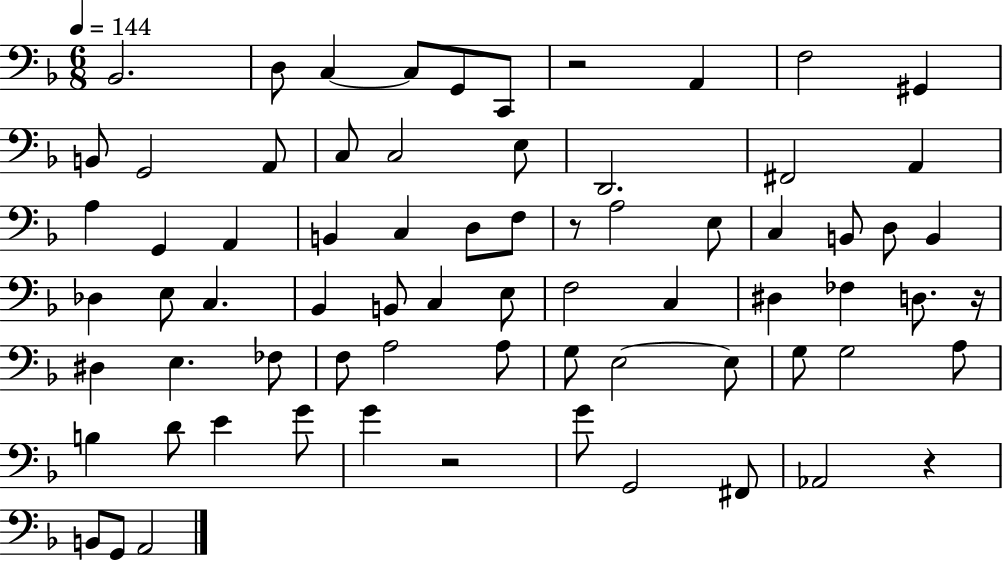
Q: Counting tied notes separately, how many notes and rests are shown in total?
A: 72